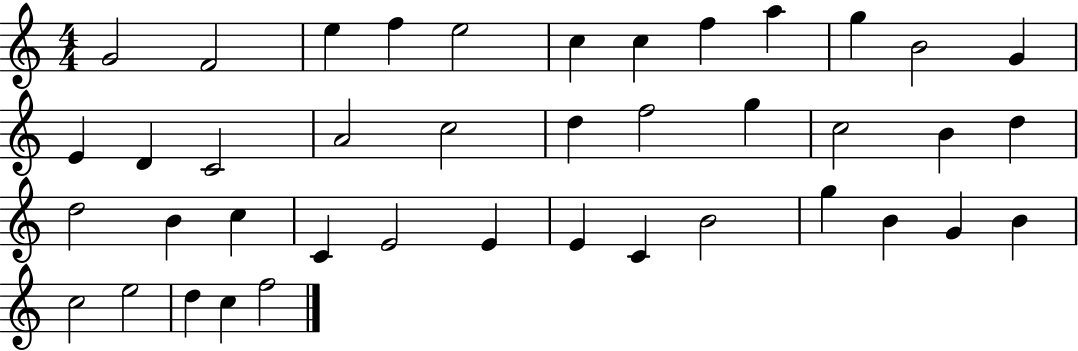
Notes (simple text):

G4/h F4/h E5/q F5/q E5/h C5/q C5/q F5/q A5/q G5/q B4/h G4/q E4/q D4/q C4/h A4/h C5/h D5/q F5/h G5/q C5/h B4/q D5/q D5/h B4/q C5/q C4/q E4/h E4/q E4/q C4/q B4/h G5/q B4/q G4/q B4/q C5/h E5/h D5/q C5/q F5/h